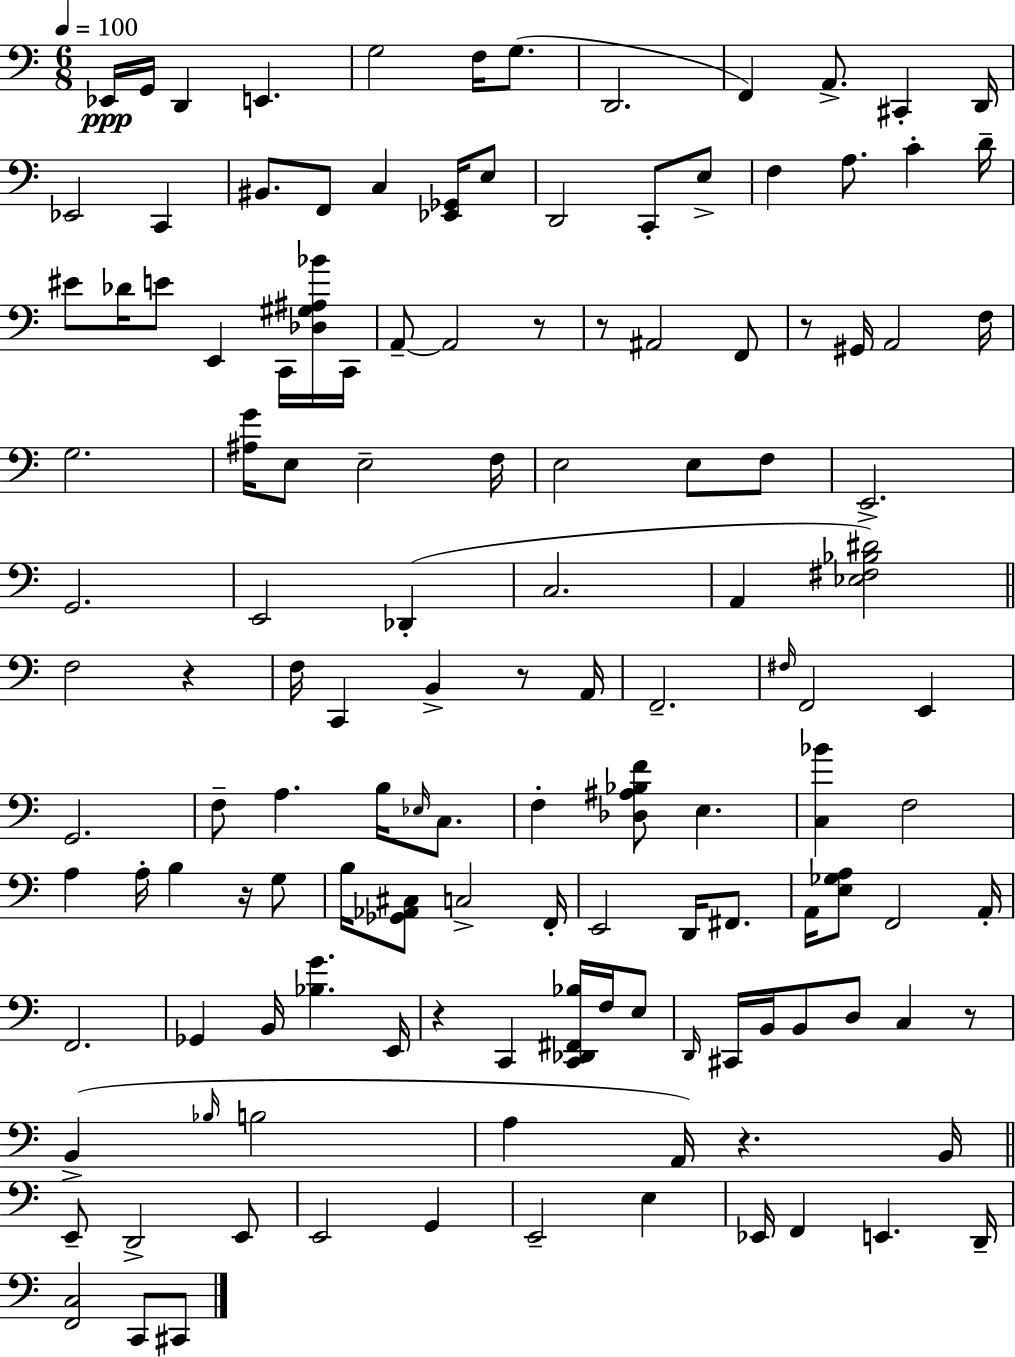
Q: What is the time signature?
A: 6/8